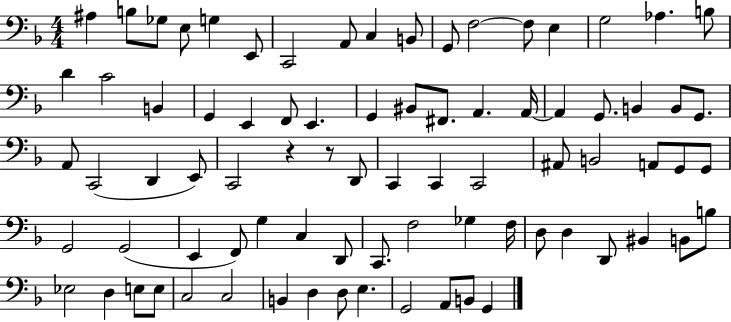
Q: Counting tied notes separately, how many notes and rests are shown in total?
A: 81